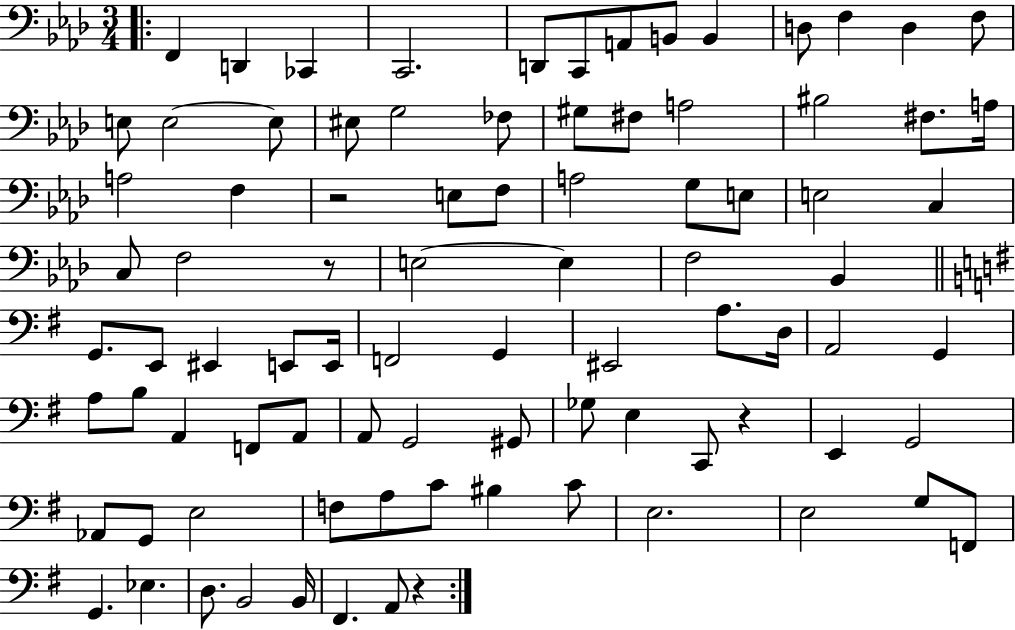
{
  \clef bass
  \numericTimeSignature
  \time 3/4
  \key aes \major
  \repeat volta 2 { \bar ".|:" f,4 d,4 ces,4 | c,2. | d,8 c,8 a,8 b,8 b,4 | d8 f4 d4 f8 | \break e8 e2~ e8 | eis8 g2 fes8 | gis8 fis8 a2 | bis2 fis8. a16 | \break a2 f4 | r2 e8 f8 | a2 g8 e8 | e2 c4 | \break c8 f2 r8 | e2~ e4 | f2 bes,4 | \bar "||" \break \key e \minor g,8. e,8 eis,4 e,8 e,16 | f,2 g,4 | eis,2 a8. d16 | a,2 g,4 | \break a8 b8 a,4 f,8 a,8 | a,8 g,2 gis,8 | ges8 e4 c,8 r4 | e,4 g,2 | \break aes,8 g,8 e2 | f8 a8 c'8 bis4 c'8 | e2. | e2 g8 f,8 | \break g,4. ees4. | d8. b,2 b,16 | fis,4. a,8 r4 | }
}